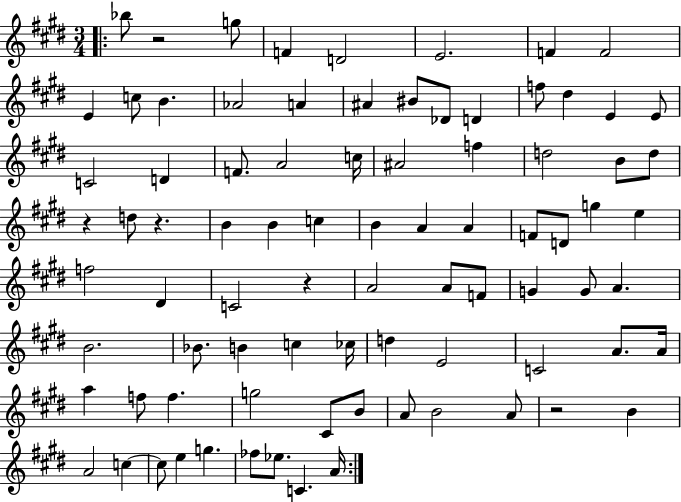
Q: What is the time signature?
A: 3/4